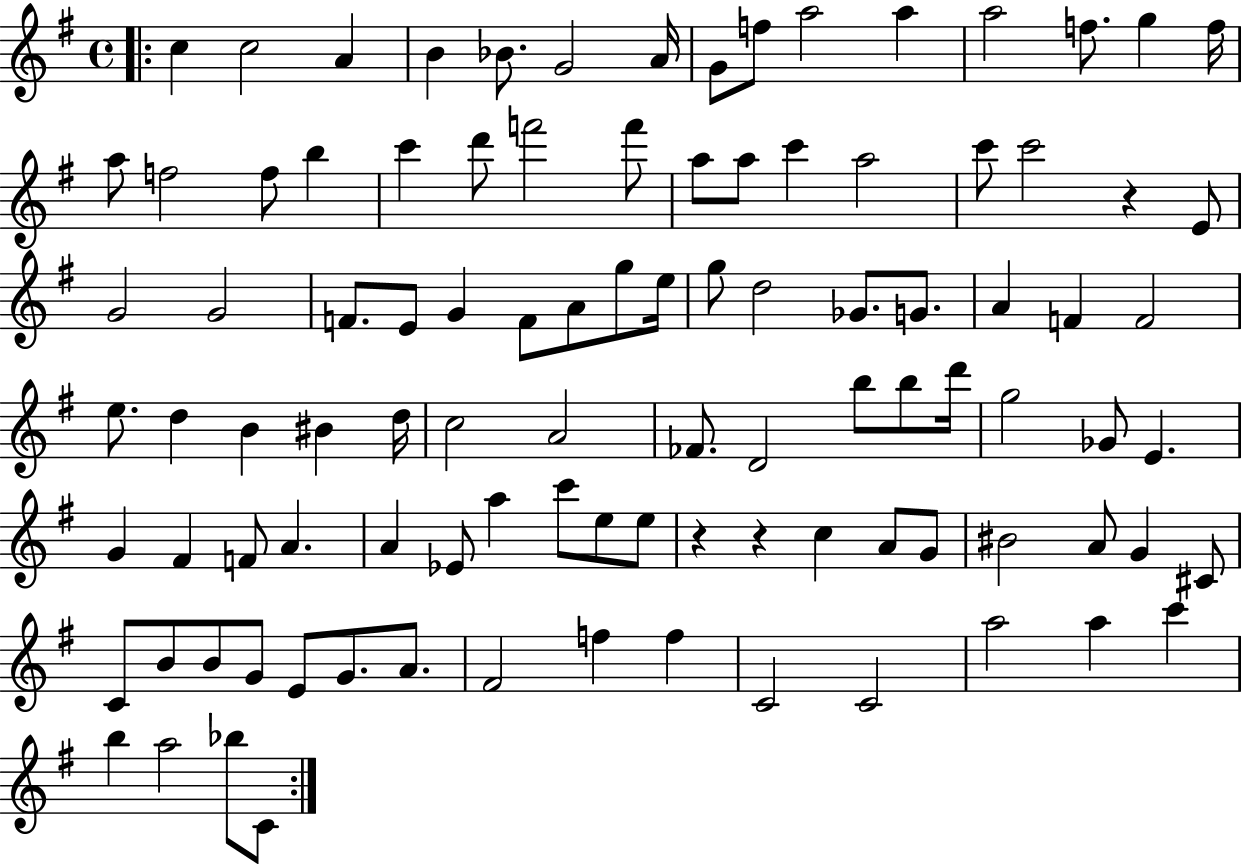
C5/q C5/h A4/q B4/q Bb4/e. G4/h A4/s G4/e F5/e A5/h A5/q A5/h F5/e. G5/q F5/s A5/e F5/h F5/e B5/q C6/q D6/e F6/h F6/e A5/e A5/e C6/q A5/h C6/e C6/h R/q E4/e G4/h G4/h F4/e. E4/e G4/q F4/e A4/e G5/e E5/s G5/e D5/h Gb4/e. G4/e. A4/q F4/q F4/h E5/e. D5/q B4/q B#4/q D5/s C5/h A4/h Fb4/e. D4/h B5/e B5/e D6/s G5/h Gb4/e E4/q. G4/q F#4/q F4/e A4/q. A4/q Eb4/e A5/q C6/e E5/e E5/e R/q R/q C5/q A4/e G4/e B#4/h A4/e G4/q C#4/e C4/e B4/e B4/e G4/e E4/e G4/e. A4/e. F#4/h F5/q F5/q C4/h C4/h A5/h A5/q C6/q B5/q A5/h Bb5/e C4/e